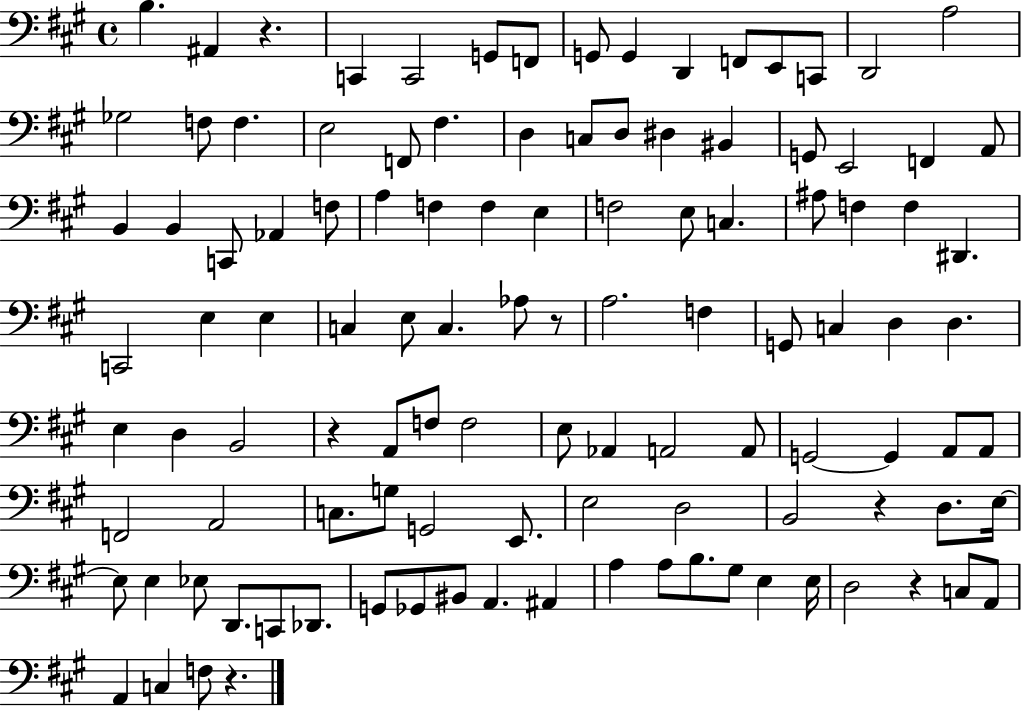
B3/q. A#2/q R/q. C2/q C2/h G2/e F2/e G2/e G2/q D2/q F2/e E2/e C2/e D2/h A3/h Gb3/h F3/e F3/q. E3/h F2/e F#3/q. D3/q C3/e D3/e D#3/q B#2/q G2/e E2/h F2/q A2/e B2/q B2/q C2/e Ab2/q F3/e A3/q F3/q F3/q E3/q F3/h E3/e C3/q. A#3/e F3/q F3/q D#2/q. C2/h E3/q E3/q C3/q E3/e C3/q. Ab3/e R/e A3/h. F3/q G2/e C3/q D3/q D3/q. E3/q D3/q B2/h R/q A2/e F3/e F3/h E3/e Ab2/q A2/h A2/e G2/h G2/q A2/e A2/e F2/h A2/h C3/e. G3/e G2/h E2/e. E3/h D3/h B2/h R/q D3/e. E3/s E3/e E3/q Eb3/e D2/e. C2/e Db2/e. G2/e Gb2/e B#2/e A2/q. A#2/q A3/q A3/e B3/e. G#3/e E3/q E3/s D3/h R/q C3/e A2/e A2/q C3/q F3/e R/q.